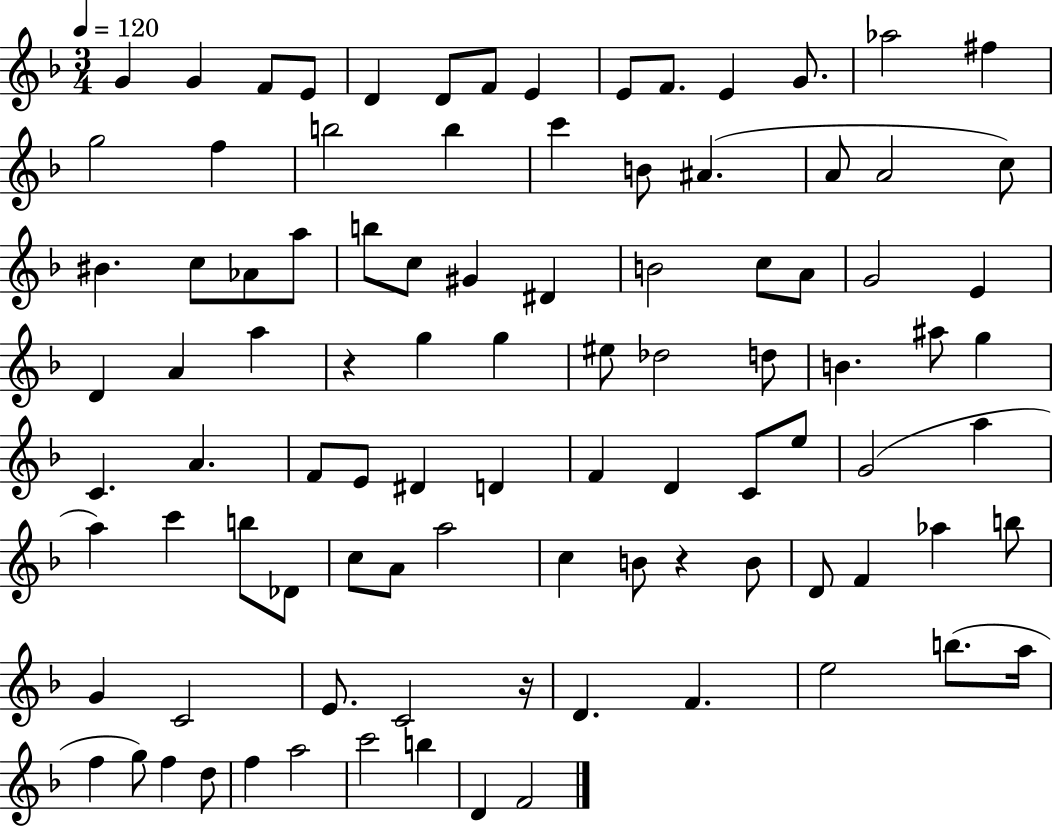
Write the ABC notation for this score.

X:1
T:
M:3/4
L:1/8
Q:1/4=120
K:F
G2 G2 F E | D2 D F E2 | E F3/2 E2 G3/2 | _a4 ^f2 |
g4 f2 | =b4 =b2 | c'2 =B (^A3 | A A4 c) |
^B3 c _A =a | =b c ^G2 ^D2 | =B4 c A | G4 E2 |
D2 A2 a2 | z2 g2 g2 | ^e _d4 =d | =B3 ^a g2 |
C3 A3 | F E ^D2 =D2 | F2 D2 C e | (G4 a2 |
a2) c'2 =b _D | c A a4 | c2 =B z2 =B | D F2 _a2 =b |
G2 C4 | E3/2 C4 z/2 | D3 F3 | e4 (=b3/2 a/2 |
f2 g) f2 d | f2 a4 | c'4 =b2 | D2 F4 |]